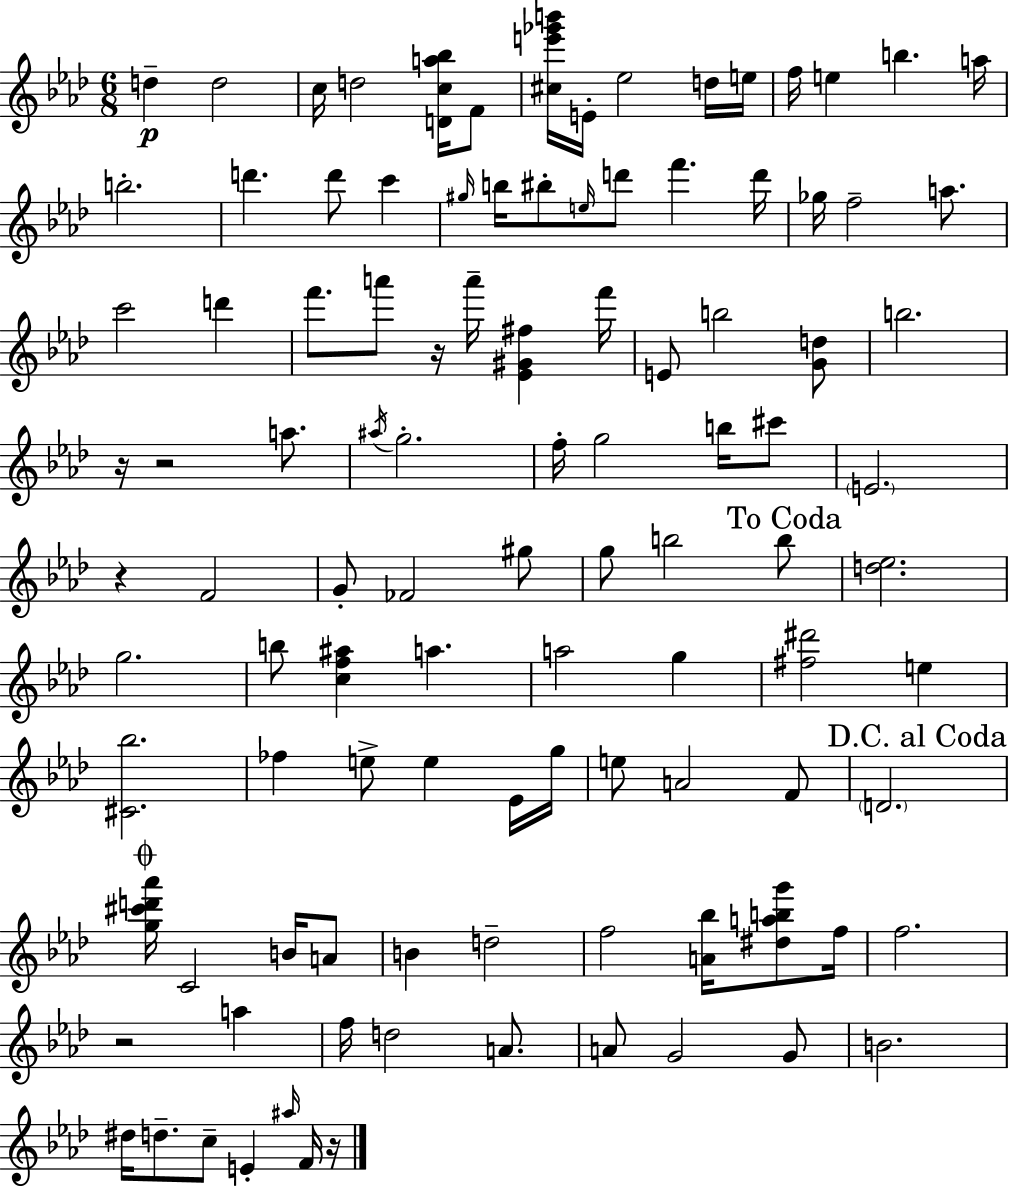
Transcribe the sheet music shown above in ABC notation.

X:1
T:
M:6/8
L:1/8
K:Ab
!p!!tenuto!=d2 =d4 | c/2 =d4 [=Dc=ab]/2 F | [^c=e'_g'=b']/2 .=E/2 _e4 =d/2 =e/2 | f/2 =e2 =b3 =a/2 |
.=b6 | =d'3 =d' c'2 | {^g/2} =b/2 .^b {=e/2} =d' f'3 =d'/2 | _g/2 !tenuto!f4 =a3/2 |
c'4 =d'2 | f'3/2 =a' z/2 !tenuto!=a'/2 [E^G^f]2 =f'/2 | =E =b4 [G=d] | =b6 |
z/2 z4 =a3/2 | {/^a/2} .g6 | .f/2 g4 =b/2 ^c' | =E6 |
z2 F4 | .G _F4 ^g | g =b4 =b "^To Coda"| [=de]6 |
g6 | =b [cf^a]2 =a3 | =a4 g2 | [^f^d']4 =e2 |
[^Cb]6 | _f2 !accent!=e =e2 _E/2 g/2 | =e =A4 F | =D6 "^D.C. al Coda"|
!coda![g^c'=d'a']/2 =C4 =B/2 =A | =B2 !tenuto!=d4 | f4 [=Ab]/2 [^d=a=bg'] f/2 | f6 |
z4 =a2 | f/2 =d4 =A3/2 | =A G4 G | =B6 |
^d/2 !tenuto!=d3/2 !tenuto!c .=E2 {^a/2} F/2 z/2 |]